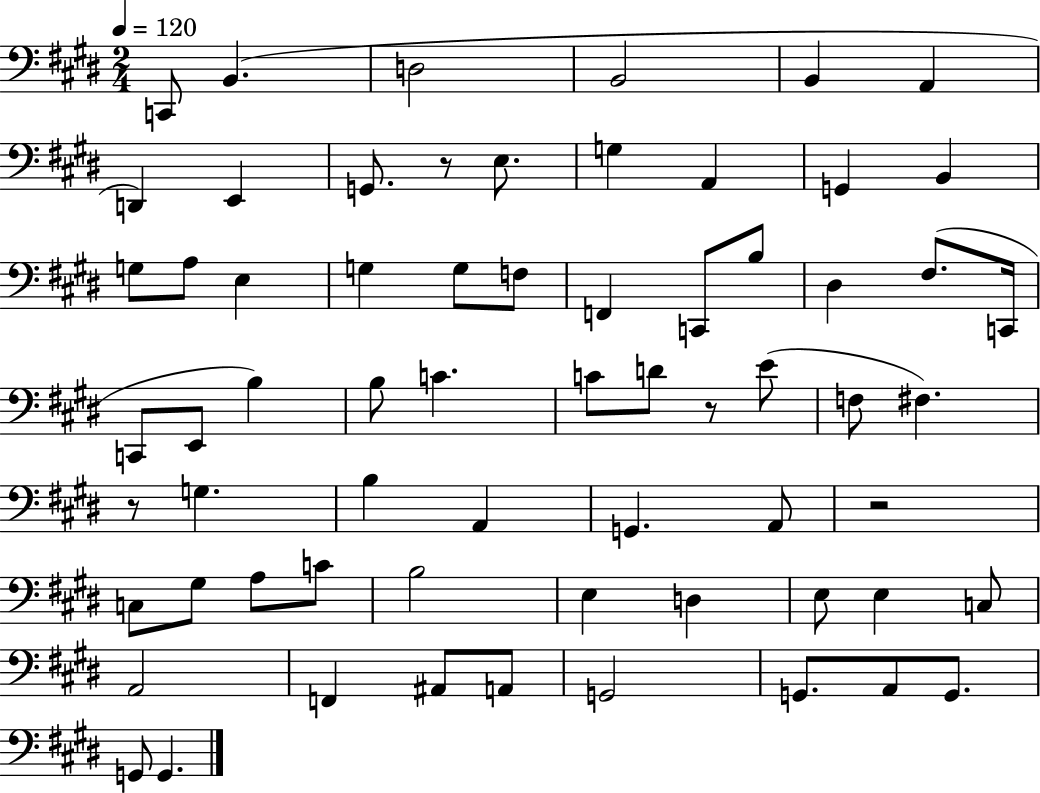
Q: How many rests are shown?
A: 4